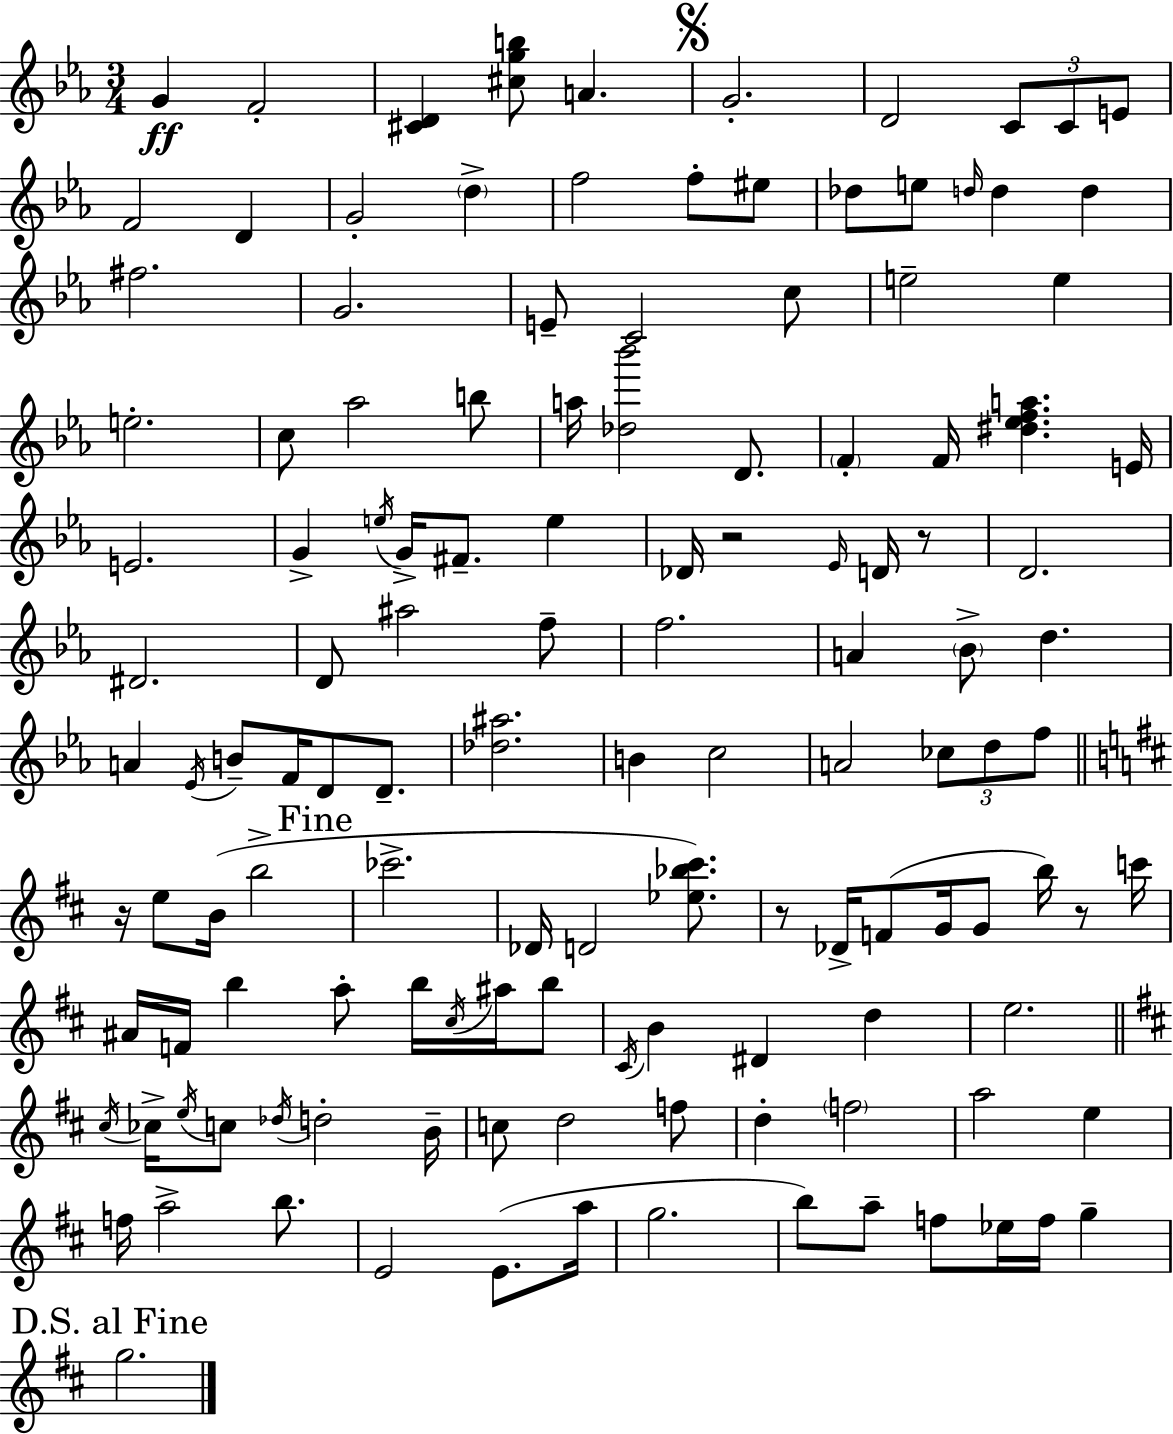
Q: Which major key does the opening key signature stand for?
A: Eb major